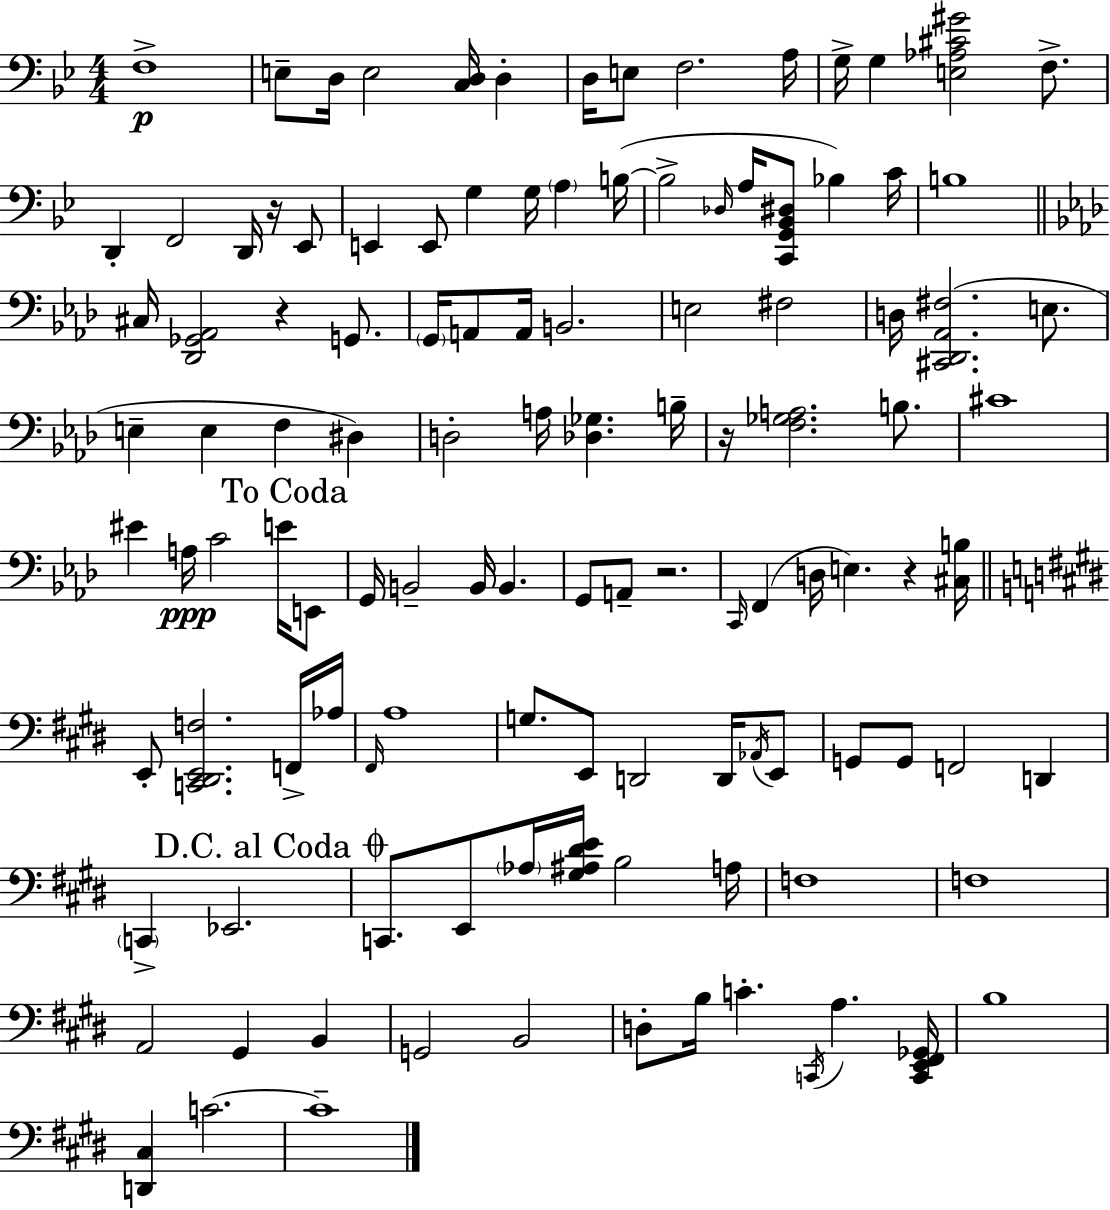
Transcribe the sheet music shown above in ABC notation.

X:1
T:
M:4/4
L:1/8
K:Gm clef=bass
!p!!accent!F,8 | !tenuto!=E, D,/2 =E,4 [C,D,]/2 .D,2 | D,/2 =E, F,6 A,/2 | !accent!G,/2 G,2 [=E,_A,^C^G]4 !accent!F,3/2 |
.D,,2 F,,4 D,,/2 z/2 E,, | =E,,2 =E,, G,2 G,/2 A,2 (=B,/2- | !accent!=B,4 {_D,/2} A,/2 [C,,G,,_B,,^D,] _B,2) C/2 | =B,8 ||
K:Fm clef=bass
^C,/2 [D,,_G,,A,,]4 z2 =G,,3/2 | G,,/2 =A,, =A,,/2 =B,,6 | =E,4 ^F,4 | =D,/2 ([^C,,_D,,A,,^F,]6 =E,3/2 |
!tenuto!=E,2 =E,2 F,2 ^D,2) | .=D,4 =A,/2 [_D,_G,]3 !tenuto!=B,/2 | z/2 [F,_G,=A,]6 =B,3/2 | ^C8 |
^E2 !ppp!=A,/2 C4 =E/2 =E,, "^To Coda"| G,,/2 !tenuto!=B,,4 =B,,/2 =B,,3 | G,, !tenuto!=A,, z6 | {C,,/2} (F,,2 =D,/2 =E,3) z2 [^C,=B,]/2 ||
K:E clef=bass
.E,, [=C,,D,,E,,=F,]6 !accent!=F,,/2 _A,/2 | {F,,/2} A,8 | =G,3/2 E,, =D,,4 =D,,/2 {/_A,,/2} E,, | =G,, =G,, =F,,4 =D,,2 |
!accent!=C,,2 _E,,6 "^D.C. al Coda"| !coda!=C,,3/2 E,, _A,/2 [G,^A,DE]/2 B,4 =A,/2 | =F,8 | =F,8 |
A,,4 G,,2 B,,2 | =G,,4 B,,4 | .=D, B,/2 .=C3 {/=C,,/2} A,3 [=C,,E,,F,,_G,,]/2 | B,8 |
[=D,,C,]2 =C6- | !tenuto!=C8 |]